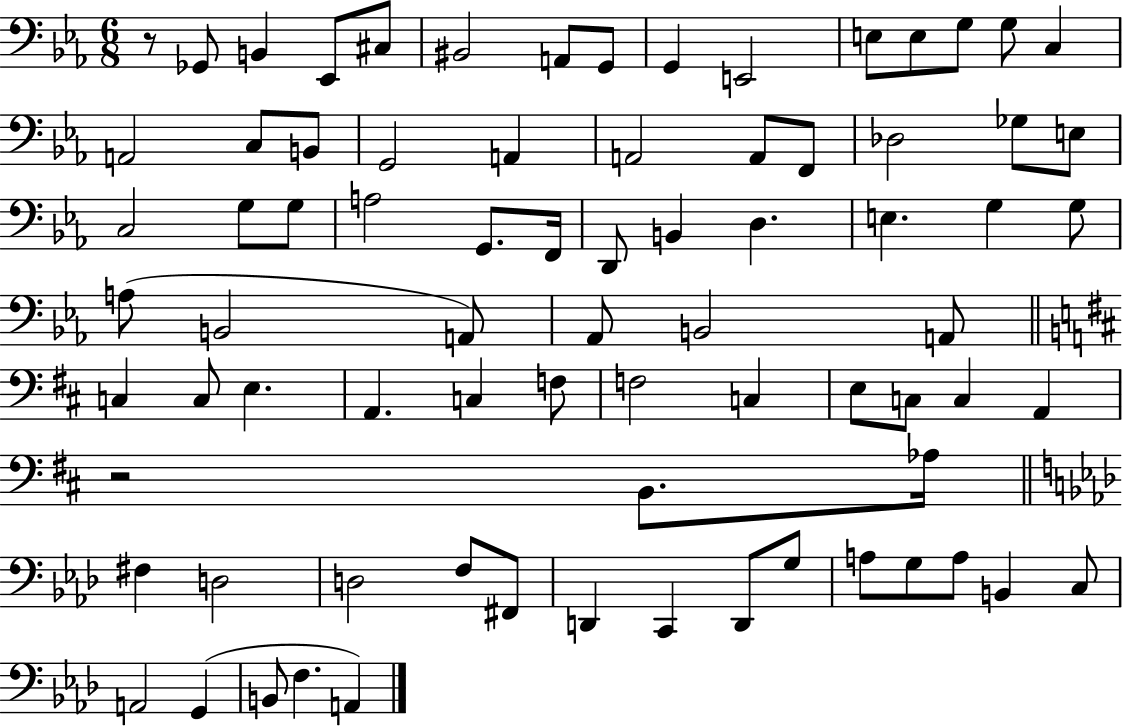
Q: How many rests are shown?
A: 2